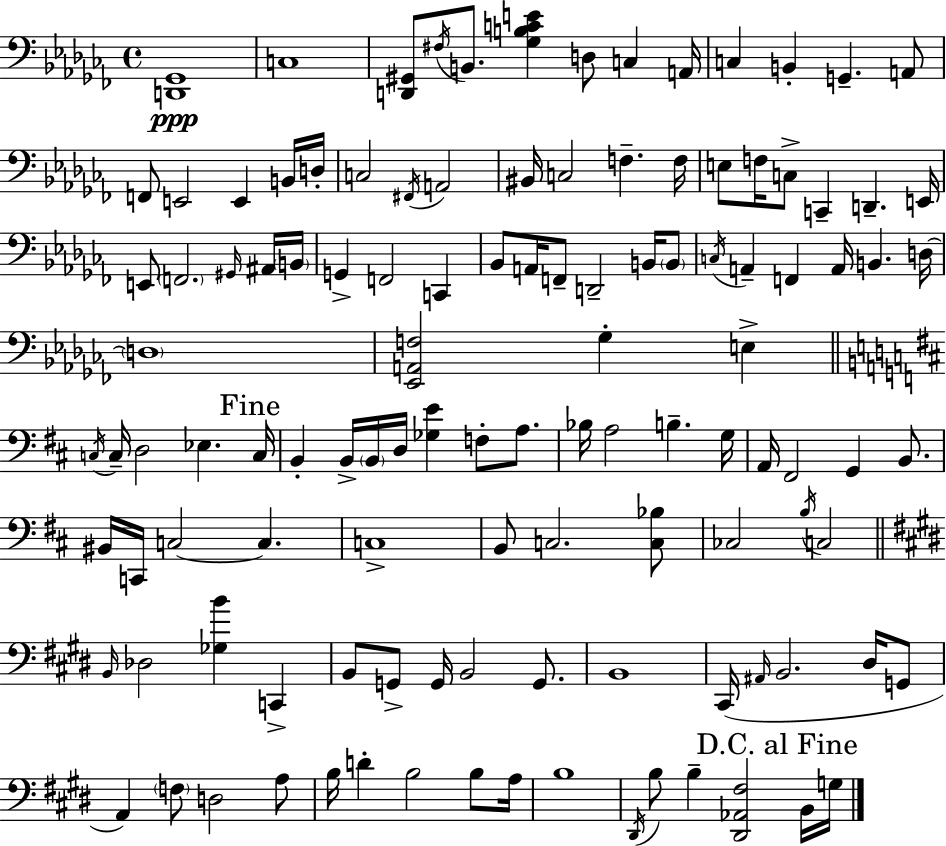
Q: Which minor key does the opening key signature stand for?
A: Ab minor